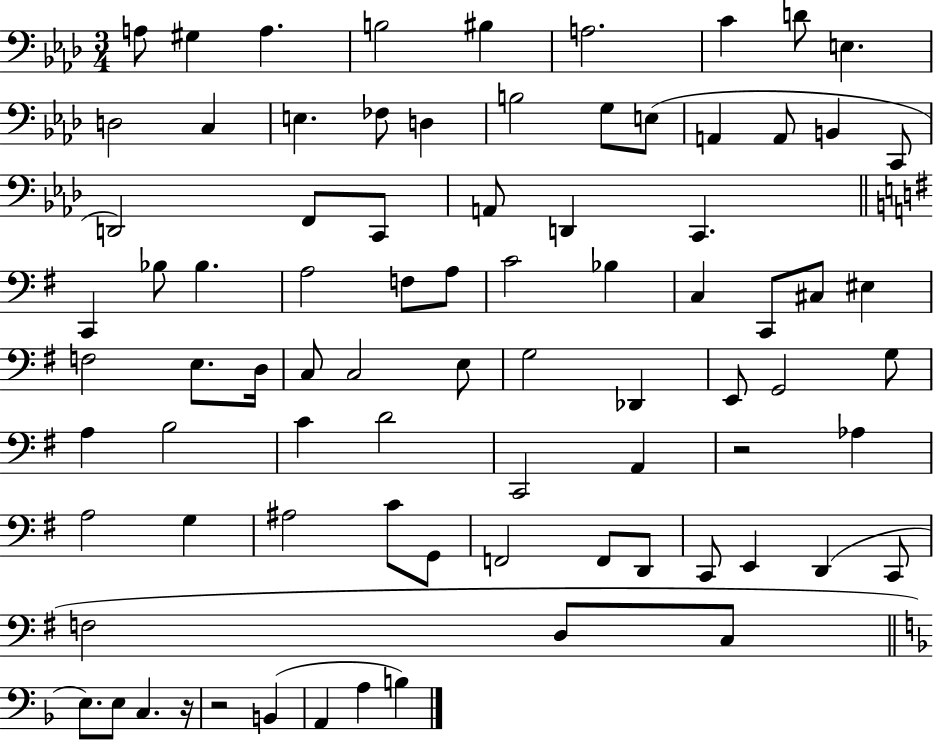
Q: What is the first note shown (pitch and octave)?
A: A3